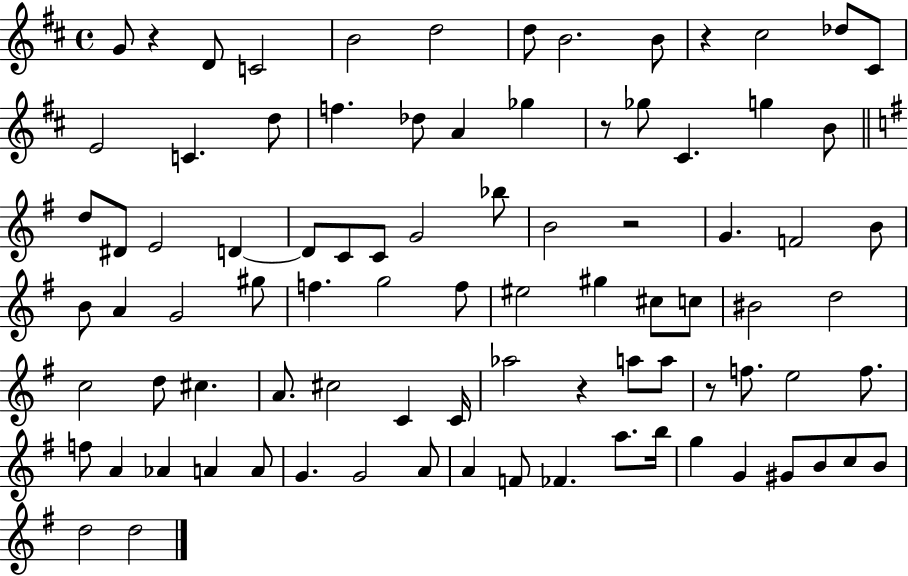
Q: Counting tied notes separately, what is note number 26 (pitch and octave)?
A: D4